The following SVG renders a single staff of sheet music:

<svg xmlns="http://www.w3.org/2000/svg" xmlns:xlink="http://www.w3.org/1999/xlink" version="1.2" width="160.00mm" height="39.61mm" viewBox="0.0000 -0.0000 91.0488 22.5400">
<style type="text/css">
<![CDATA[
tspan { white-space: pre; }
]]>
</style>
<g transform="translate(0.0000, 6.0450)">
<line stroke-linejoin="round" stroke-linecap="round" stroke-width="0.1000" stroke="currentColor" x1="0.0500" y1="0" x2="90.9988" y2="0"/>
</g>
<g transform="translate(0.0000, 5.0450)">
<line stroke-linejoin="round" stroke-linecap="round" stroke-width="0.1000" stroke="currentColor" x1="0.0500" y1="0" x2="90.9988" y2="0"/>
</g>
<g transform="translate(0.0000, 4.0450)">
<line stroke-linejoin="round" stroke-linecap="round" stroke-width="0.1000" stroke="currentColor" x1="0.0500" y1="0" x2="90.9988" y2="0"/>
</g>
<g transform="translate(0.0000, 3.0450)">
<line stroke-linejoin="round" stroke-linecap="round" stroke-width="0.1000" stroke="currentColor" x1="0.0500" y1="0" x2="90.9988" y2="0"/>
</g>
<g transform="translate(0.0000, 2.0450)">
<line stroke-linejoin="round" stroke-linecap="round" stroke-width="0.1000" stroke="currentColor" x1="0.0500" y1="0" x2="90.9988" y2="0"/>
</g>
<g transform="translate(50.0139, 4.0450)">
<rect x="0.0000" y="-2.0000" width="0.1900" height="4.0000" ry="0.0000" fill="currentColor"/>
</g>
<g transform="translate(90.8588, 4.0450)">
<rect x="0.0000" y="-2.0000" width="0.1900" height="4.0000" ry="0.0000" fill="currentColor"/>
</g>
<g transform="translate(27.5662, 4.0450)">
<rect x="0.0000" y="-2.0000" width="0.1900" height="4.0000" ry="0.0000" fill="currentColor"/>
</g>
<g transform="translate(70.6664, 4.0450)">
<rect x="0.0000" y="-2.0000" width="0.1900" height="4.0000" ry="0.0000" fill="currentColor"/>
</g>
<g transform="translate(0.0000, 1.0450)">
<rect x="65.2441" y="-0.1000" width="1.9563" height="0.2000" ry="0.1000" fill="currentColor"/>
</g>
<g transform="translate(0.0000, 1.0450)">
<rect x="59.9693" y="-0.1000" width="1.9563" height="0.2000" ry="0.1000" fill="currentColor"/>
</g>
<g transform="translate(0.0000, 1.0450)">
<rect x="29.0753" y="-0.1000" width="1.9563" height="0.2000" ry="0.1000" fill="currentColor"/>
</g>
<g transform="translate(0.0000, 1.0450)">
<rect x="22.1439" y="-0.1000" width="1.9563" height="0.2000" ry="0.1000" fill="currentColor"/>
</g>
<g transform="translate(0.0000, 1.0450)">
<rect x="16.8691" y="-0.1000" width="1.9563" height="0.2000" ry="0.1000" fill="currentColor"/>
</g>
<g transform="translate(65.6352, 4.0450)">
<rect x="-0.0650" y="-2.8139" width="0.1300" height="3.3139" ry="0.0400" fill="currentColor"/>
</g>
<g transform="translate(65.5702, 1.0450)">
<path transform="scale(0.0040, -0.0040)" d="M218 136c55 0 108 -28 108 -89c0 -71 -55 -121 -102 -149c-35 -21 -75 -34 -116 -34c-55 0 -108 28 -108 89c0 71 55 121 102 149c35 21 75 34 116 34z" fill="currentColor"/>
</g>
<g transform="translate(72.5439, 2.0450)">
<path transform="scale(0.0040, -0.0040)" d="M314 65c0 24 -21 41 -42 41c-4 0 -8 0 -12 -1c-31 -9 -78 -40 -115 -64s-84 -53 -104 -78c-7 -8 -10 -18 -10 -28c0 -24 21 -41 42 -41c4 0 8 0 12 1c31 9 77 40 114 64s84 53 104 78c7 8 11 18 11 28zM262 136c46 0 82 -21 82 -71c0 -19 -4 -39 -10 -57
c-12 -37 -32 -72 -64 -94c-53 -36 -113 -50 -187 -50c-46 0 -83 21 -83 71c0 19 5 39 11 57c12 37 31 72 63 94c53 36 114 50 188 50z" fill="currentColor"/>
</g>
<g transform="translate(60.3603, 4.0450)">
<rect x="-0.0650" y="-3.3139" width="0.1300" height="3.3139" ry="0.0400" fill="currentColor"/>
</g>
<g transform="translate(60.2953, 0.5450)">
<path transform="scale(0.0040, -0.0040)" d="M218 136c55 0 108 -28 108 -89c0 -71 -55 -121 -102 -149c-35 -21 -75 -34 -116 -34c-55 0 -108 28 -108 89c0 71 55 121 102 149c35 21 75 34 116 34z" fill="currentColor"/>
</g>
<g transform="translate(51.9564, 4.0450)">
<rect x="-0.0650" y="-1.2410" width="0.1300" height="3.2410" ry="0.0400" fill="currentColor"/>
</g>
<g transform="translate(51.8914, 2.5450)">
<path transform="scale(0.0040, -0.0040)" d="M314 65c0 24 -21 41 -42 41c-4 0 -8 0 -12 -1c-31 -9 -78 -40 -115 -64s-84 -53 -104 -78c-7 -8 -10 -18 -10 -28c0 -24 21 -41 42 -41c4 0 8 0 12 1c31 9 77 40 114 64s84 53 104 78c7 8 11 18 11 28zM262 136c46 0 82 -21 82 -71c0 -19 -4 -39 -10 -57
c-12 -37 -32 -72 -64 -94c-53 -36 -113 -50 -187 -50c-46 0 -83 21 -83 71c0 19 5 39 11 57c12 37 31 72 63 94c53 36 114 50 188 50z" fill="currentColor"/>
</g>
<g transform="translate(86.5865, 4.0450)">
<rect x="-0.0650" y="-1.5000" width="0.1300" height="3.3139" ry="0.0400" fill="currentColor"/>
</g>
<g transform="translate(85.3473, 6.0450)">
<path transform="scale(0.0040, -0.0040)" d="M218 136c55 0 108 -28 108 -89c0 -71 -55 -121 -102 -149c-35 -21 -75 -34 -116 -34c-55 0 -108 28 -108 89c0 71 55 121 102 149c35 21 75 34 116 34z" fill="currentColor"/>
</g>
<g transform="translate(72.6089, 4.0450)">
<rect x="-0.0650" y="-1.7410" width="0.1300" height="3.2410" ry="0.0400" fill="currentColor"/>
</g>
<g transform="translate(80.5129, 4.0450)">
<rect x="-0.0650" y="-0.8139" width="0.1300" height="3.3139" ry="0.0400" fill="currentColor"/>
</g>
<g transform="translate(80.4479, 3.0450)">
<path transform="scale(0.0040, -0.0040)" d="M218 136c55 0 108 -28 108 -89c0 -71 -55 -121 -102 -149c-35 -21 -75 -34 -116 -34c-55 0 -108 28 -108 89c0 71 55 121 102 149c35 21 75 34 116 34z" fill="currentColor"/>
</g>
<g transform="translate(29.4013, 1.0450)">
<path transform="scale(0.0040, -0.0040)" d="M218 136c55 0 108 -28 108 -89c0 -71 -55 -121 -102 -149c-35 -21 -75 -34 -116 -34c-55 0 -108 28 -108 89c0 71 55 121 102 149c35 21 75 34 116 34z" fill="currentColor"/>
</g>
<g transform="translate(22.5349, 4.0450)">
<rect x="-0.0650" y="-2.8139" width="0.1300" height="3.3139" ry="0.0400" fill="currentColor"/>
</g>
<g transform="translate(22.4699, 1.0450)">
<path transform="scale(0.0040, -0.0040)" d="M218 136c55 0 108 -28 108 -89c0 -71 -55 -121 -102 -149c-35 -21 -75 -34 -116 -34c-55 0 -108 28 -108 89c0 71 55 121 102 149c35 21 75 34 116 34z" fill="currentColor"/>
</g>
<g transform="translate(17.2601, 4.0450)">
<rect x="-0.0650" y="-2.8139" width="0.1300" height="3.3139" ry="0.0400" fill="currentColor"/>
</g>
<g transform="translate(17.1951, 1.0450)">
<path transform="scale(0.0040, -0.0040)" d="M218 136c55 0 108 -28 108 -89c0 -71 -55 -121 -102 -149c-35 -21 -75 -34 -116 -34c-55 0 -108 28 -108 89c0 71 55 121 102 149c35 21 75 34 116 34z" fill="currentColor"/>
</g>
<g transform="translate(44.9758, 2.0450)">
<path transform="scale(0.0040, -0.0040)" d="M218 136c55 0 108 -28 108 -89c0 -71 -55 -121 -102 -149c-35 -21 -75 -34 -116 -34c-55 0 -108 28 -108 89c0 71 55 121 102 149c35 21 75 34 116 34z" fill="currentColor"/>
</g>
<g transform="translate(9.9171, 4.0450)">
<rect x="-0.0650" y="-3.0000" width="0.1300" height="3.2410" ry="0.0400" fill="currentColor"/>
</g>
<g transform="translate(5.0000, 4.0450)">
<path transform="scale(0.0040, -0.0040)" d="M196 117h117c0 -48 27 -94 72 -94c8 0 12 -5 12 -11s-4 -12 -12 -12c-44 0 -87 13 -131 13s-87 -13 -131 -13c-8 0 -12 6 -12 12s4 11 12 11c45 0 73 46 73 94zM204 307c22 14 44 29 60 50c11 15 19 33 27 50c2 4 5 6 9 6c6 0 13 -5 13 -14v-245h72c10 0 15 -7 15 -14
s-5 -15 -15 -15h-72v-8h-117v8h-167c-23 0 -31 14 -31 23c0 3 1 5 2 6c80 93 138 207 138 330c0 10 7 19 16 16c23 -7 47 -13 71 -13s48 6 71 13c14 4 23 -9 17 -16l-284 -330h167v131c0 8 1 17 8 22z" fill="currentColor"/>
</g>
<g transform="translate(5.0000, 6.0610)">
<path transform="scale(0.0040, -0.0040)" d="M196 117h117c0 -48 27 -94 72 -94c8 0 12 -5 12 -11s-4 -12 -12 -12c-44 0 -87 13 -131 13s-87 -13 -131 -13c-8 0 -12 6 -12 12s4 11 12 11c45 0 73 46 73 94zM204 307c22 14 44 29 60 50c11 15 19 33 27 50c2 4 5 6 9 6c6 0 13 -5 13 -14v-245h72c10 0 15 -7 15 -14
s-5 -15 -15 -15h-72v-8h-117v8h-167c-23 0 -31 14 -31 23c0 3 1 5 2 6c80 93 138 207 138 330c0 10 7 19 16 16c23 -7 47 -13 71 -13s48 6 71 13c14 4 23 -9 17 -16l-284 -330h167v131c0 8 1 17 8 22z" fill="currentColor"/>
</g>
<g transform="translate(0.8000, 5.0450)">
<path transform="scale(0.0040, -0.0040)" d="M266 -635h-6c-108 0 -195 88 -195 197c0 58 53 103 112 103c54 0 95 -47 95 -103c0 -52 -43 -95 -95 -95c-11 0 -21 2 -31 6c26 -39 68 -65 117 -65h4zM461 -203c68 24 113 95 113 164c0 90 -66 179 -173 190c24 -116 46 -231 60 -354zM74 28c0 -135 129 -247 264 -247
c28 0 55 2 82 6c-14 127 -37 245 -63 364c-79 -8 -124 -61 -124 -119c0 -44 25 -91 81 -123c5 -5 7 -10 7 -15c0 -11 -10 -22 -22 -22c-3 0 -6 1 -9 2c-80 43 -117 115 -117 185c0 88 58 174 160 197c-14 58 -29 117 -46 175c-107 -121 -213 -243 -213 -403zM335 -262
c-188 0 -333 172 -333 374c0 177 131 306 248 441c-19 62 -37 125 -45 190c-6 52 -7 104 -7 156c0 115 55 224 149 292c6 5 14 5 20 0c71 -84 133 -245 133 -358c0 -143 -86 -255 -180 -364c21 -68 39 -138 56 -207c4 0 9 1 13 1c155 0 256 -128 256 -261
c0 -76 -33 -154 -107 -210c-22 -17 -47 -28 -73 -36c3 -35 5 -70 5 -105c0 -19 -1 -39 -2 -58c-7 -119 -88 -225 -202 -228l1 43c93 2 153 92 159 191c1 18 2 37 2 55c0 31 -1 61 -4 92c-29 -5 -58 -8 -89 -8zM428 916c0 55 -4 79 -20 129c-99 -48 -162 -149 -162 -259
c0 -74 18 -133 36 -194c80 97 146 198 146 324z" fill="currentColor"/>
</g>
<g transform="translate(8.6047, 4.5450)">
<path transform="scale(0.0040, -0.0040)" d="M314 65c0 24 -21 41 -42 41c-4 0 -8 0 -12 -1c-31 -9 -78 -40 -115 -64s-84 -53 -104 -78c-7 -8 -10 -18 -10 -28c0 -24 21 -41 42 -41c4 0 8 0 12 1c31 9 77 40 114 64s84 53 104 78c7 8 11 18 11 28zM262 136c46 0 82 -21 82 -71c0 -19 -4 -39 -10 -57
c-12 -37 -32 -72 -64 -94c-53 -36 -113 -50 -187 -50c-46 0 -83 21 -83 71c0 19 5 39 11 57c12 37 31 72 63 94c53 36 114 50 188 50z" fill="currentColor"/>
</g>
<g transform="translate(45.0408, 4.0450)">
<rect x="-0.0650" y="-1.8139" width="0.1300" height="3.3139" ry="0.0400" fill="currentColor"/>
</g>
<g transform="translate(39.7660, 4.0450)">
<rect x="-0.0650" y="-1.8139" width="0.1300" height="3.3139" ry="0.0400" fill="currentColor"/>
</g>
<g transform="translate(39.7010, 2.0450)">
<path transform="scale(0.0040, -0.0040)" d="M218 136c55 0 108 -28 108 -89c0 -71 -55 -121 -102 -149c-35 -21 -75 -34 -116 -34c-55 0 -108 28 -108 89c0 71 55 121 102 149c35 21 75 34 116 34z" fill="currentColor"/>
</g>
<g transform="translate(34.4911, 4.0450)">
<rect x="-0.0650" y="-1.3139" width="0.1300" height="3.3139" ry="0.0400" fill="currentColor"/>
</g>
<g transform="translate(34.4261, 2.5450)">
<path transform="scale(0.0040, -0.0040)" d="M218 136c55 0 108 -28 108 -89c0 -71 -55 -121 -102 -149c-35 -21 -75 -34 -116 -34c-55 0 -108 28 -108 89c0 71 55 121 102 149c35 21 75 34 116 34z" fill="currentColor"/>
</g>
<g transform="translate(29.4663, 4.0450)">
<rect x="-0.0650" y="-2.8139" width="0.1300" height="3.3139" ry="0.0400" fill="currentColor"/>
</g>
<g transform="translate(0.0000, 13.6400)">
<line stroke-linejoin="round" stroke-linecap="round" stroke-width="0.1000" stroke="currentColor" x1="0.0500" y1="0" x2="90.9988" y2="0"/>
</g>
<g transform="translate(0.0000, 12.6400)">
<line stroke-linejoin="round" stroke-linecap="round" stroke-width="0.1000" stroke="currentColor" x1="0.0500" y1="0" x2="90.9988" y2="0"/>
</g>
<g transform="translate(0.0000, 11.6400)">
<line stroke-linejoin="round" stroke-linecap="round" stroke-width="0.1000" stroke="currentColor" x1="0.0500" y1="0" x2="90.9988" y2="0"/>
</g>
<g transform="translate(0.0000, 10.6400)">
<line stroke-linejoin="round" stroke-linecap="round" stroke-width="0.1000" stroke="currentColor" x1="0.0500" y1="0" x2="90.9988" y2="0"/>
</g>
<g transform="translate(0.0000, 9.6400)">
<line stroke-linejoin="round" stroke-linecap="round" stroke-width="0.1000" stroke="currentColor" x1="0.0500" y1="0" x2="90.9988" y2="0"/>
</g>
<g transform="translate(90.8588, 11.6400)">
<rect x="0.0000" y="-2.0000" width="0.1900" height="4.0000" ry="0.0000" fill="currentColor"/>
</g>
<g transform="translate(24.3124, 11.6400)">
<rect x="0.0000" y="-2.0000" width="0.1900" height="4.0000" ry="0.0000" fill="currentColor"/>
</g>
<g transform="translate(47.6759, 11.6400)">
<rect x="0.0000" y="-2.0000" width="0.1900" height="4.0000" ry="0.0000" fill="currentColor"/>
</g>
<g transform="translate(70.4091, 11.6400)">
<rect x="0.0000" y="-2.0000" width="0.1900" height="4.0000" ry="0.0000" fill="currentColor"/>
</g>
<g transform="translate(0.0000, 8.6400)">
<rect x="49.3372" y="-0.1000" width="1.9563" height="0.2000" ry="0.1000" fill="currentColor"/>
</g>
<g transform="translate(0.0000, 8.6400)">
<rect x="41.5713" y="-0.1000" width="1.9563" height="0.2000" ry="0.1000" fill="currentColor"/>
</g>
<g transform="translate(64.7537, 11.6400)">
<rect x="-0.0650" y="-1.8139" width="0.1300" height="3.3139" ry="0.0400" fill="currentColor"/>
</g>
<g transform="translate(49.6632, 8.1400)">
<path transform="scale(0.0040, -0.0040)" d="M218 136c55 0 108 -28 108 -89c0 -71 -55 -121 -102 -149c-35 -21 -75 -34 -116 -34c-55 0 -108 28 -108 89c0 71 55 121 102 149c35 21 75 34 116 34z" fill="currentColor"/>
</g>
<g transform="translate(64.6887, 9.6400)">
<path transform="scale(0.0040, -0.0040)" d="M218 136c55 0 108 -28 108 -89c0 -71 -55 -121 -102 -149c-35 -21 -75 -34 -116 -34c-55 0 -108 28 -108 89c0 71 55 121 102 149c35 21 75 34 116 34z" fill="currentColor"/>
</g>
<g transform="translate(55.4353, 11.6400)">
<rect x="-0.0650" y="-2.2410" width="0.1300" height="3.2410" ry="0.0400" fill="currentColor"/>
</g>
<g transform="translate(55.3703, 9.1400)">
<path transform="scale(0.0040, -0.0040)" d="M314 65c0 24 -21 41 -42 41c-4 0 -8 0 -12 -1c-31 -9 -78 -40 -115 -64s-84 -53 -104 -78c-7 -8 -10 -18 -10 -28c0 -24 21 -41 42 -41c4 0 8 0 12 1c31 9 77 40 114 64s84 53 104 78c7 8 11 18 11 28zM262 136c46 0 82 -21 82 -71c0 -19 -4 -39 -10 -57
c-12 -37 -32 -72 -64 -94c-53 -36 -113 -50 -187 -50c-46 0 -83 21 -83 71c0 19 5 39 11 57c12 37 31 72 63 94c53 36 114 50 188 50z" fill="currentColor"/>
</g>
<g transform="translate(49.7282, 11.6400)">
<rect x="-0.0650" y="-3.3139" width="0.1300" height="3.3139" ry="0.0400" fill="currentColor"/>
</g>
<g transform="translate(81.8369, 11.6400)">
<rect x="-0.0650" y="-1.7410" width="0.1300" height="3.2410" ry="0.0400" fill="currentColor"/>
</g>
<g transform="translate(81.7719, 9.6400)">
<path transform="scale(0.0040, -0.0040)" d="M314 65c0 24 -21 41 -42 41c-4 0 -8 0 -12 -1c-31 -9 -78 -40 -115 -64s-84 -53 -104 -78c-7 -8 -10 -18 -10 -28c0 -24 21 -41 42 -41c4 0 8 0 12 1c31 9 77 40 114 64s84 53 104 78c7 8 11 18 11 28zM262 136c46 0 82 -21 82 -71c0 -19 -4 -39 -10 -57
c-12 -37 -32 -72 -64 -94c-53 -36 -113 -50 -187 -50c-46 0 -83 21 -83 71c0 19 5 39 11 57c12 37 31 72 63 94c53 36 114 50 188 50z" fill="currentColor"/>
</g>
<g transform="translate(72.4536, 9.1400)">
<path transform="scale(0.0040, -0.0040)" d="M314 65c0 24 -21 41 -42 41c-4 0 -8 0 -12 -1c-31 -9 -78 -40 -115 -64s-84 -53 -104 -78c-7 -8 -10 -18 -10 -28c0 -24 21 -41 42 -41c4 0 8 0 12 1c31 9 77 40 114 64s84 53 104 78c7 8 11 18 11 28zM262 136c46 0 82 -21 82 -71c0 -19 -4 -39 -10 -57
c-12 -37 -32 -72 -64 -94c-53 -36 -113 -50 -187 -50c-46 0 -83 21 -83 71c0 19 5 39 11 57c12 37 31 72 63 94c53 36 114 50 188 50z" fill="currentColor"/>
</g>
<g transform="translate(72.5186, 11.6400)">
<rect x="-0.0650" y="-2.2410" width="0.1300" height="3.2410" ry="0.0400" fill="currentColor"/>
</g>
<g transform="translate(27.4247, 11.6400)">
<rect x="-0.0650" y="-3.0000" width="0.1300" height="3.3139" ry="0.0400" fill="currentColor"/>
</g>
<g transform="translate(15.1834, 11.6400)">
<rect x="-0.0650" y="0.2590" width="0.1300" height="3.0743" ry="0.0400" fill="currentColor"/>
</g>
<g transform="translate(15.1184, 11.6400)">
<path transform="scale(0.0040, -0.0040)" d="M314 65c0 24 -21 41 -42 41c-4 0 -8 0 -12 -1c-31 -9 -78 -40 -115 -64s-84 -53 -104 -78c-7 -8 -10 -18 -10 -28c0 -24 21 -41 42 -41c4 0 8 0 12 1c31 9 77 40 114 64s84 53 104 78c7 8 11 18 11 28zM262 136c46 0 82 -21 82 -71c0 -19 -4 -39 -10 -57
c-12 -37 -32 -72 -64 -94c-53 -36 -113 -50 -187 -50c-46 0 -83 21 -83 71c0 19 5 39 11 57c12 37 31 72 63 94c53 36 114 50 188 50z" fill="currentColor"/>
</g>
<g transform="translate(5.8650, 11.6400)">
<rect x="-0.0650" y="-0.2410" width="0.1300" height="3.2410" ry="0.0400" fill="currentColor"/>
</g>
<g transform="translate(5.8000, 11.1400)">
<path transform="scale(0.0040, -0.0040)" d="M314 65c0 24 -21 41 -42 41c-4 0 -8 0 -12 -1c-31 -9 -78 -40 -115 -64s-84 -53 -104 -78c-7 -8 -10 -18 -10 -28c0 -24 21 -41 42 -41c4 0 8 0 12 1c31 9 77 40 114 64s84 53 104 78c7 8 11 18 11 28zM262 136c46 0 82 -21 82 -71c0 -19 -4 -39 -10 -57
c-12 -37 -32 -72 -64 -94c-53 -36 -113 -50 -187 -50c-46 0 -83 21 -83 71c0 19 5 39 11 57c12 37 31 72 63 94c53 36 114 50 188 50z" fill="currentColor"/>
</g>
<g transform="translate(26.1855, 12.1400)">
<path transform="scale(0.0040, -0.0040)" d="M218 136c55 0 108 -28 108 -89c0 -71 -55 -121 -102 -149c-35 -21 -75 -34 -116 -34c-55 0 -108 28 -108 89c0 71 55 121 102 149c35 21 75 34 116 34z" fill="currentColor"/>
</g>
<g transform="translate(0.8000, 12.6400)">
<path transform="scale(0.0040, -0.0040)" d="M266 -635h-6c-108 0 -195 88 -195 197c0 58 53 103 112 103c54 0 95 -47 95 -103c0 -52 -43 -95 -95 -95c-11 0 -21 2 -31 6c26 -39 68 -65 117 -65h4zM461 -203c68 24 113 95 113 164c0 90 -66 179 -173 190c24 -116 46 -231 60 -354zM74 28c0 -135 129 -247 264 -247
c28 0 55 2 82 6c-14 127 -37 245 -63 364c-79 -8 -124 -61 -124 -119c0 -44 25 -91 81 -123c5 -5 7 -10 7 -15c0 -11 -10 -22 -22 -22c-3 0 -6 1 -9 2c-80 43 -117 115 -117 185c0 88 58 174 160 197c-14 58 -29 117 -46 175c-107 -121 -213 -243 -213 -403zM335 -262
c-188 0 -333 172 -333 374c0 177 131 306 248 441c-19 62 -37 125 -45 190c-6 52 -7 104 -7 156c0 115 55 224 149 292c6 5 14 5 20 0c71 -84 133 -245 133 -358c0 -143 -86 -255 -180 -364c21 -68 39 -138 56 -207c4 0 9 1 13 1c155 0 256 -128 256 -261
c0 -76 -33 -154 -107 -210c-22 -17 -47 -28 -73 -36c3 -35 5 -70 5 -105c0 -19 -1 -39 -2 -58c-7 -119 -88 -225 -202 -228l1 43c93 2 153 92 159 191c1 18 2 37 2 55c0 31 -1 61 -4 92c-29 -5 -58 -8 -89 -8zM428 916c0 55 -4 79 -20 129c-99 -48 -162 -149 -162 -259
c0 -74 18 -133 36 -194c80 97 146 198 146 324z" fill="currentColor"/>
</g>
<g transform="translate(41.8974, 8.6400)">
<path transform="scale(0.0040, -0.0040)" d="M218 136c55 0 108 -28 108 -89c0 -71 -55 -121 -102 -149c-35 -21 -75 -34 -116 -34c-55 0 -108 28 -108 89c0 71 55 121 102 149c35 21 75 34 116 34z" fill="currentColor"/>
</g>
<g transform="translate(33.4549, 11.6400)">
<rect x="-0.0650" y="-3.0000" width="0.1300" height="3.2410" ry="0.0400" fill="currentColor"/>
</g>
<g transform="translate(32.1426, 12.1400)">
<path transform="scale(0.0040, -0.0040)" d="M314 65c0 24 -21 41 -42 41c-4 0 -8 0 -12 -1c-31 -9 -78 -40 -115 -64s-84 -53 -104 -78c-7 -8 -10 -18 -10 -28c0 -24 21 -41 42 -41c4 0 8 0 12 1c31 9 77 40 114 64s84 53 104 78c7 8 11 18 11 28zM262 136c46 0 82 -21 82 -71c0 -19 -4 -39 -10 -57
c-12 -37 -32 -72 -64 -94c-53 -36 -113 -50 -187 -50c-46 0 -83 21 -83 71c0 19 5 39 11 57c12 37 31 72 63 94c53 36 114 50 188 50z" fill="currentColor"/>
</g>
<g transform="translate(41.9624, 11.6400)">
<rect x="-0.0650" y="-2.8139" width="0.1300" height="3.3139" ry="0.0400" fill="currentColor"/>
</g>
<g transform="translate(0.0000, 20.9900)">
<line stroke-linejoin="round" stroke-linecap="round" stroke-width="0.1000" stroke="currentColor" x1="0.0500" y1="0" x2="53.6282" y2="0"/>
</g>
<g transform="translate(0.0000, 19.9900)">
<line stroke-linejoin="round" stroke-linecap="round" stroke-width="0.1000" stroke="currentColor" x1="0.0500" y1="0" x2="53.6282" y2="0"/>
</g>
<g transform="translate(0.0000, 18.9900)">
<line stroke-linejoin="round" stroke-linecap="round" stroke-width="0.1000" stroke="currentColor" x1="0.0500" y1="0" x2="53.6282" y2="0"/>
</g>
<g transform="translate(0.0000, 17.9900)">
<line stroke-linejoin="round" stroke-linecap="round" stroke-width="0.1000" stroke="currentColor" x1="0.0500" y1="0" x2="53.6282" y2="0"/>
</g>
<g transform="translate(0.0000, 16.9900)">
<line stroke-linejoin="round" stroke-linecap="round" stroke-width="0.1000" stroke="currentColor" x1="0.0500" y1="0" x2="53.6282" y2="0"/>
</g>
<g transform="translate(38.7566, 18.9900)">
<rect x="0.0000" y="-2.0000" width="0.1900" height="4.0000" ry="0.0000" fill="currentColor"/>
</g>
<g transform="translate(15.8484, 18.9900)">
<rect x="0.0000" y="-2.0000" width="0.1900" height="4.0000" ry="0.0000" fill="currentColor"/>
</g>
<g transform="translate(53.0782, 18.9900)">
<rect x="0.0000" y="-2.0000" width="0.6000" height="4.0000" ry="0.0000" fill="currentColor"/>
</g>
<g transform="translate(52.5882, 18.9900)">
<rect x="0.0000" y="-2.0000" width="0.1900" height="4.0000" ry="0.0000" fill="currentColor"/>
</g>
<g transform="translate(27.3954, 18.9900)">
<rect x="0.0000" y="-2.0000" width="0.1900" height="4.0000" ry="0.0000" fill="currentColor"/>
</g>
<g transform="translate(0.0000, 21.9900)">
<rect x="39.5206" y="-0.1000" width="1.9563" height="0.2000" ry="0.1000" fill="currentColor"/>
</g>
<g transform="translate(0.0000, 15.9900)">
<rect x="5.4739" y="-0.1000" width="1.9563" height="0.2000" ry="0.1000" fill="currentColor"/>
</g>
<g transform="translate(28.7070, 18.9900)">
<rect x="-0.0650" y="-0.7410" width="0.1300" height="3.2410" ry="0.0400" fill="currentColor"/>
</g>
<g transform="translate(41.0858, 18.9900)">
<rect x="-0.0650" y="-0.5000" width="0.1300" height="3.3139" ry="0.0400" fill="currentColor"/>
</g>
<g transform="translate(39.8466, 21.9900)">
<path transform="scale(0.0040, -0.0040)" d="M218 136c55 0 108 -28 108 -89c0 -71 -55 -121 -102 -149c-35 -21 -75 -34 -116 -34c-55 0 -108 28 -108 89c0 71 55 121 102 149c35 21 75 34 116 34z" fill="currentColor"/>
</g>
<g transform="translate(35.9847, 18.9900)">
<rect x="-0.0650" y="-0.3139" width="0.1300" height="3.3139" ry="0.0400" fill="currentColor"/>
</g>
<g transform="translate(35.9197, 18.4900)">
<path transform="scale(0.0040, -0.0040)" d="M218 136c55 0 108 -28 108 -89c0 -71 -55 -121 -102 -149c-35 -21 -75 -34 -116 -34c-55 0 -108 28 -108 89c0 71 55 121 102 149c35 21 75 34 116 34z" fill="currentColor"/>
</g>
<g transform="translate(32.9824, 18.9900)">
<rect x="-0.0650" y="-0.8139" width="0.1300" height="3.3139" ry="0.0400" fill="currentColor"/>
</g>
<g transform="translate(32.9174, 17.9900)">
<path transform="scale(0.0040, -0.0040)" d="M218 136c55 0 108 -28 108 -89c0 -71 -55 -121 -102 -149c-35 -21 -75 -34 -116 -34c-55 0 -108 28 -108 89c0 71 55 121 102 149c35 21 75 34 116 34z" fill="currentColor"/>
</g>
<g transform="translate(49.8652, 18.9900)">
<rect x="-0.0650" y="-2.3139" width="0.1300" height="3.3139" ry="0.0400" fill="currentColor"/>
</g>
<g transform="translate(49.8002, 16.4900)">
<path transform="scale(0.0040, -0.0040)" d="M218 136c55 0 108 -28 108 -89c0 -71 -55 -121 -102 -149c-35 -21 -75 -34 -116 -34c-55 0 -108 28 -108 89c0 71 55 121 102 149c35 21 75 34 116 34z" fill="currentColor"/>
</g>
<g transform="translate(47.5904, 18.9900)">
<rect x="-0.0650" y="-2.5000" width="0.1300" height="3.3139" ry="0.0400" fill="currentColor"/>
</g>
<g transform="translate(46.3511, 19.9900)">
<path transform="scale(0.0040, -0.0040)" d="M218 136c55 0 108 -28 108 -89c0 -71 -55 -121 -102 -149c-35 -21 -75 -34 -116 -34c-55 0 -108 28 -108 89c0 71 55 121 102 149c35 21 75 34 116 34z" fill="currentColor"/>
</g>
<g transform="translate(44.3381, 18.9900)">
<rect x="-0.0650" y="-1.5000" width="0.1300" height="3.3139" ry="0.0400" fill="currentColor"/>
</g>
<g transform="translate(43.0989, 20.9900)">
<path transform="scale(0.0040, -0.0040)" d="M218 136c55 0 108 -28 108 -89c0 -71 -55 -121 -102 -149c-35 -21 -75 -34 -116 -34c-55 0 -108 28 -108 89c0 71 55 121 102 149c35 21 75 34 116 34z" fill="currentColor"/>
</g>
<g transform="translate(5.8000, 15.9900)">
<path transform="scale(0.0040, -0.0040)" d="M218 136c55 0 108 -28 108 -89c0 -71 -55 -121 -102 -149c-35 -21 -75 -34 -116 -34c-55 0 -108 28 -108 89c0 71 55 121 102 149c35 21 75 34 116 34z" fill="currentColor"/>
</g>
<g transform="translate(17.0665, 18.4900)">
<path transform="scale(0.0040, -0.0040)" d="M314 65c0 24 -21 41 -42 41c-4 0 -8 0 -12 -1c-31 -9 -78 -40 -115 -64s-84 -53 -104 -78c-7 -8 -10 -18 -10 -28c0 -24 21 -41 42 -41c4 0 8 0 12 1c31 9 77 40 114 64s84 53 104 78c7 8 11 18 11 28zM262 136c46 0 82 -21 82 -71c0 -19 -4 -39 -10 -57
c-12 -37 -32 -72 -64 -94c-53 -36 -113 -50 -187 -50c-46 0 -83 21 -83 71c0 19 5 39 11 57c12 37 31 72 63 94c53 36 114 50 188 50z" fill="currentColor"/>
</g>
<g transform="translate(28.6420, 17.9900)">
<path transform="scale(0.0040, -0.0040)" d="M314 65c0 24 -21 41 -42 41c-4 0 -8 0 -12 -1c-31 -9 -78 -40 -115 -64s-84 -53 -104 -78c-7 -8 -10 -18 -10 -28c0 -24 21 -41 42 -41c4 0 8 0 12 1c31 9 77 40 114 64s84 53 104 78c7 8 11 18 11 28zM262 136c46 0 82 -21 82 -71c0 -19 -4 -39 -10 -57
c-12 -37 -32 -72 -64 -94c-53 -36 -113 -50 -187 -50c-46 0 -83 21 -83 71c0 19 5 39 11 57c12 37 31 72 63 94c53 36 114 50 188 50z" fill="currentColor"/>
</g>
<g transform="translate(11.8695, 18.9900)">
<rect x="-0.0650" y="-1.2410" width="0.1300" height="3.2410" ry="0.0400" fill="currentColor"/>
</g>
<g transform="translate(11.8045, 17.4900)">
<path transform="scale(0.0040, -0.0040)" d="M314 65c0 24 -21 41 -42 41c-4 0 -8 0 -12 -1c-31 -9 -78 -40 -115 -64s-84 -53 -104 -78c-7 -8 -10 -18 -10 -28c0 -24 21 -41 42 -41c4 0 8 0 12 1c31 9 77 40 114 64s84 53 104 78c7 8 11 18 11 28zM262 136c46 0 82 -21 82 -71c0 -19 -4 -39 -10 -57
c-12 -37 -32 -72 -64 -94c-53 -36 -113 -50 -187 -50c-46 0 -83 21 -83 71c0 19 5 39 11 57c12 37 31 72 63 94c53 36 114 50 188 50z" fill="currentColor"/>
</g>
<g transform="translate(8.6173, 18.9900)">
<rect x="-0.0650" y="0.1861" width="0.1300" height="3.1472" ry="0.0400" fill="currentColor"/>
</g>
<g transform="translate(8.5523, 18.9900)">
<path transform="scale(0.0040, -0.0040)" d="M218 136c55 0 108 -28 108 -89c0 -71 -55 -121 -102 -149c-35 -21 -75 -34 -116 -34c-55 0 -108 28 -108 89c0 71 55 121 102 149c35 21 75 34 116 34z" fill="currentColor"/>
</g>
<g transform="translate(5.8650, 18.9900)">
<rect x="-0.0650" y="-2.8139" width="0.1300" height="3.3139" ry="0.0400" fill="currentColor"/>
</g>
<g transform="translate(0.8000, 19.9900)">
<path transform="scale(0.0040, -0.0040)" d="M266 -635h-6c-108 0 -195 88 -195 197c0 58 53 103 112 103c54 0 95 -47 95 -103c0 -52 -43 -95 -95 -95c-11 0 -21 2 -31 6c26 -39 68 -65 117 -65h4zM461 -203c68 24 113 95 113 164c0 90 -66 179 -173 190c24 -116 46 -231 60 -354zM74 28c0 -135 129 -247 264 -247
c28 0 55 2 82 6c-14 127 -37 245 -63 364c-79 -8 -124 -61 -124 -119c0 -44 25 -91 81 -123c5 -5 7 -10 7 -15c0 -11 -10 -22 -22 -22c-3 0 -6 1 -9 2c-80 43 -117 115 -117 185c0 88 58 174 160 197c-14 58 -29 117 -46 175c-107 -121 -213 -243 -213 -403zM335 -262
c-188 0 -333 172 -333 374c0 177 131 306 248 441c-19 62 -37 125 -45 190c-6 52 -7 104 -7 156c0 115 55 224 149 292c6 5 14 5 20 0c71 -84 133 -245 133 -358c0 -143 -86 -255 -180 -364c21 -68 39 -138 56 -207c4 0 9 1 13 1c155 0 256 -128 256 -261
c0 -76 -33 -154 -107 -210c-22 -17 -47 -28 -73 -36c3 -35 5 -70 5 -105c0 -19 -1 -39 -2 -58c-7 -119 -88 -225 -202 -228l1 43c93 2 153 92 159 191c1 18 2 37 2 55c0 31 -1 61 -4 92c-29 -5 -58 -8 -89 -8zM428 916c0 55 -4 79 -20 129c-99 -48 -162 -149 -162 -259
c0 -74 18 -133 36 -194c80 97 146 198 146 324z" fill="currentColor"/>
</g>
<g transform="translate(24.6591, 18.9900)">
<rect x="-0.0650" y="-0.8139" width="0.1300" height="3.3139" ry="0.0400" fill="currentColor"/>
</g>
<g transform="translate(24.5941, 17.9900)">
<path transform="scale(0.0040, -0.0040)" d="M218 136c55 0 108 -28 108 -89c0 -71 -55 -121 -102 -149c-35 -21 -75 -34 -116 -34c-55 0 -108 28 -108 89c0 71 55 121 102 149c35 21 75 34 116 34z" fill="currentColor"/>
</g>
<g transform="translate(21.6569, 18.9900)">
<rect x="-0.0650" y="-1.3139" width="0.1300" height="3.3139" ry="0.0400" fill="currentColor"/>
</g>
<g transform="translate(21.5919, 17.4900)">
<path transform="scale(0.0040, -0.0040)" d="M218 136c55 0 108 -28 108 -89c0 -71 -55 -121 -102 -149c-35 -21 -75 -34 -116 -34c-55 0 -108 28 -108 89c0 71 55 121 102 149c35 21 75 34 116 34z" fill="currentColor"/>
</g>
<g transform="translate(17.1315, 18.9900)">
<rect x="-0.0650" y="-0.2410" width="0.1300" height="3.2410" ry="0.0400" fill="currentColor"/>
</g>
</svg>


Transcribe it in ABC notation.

X:1
T:
M:4/4
L:1/8
K:C
A4 a2 a2 | a2 e2 f2 f2 | e4 b2 a2 | f4 d2 E2 |
c4 B4 | A2 A4 a2 | b2 g4 f2 | g4 f4 |
a2 B2 e4 | c4 e2 d2 | d4 d2 c2 | C2 E2 G2 g2 |]